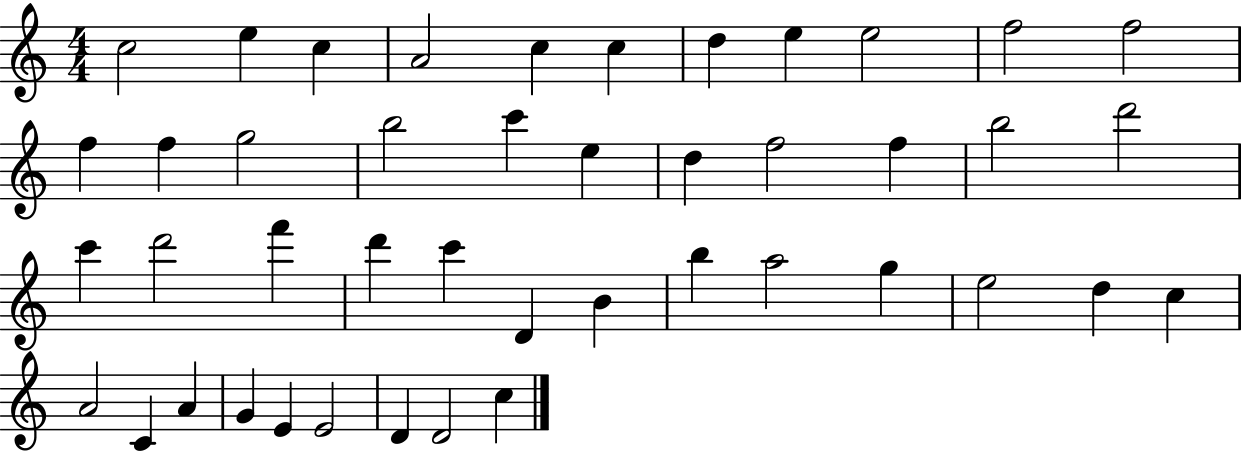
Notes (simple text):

C5/h E5/q C5/q A4/h C5/q C5/q D5/q E5/q E5/h F5/h F5/h F5/q F5/q G5/h B5/h C6/q E5/q D5/q F5/h F5/q B5/h D6/h C6/q D6/h F6/q D6/q C6/q D4/q B4/q B5/q A5/h G5/q E5/h D5/q C5/q A4/h C4/q A4/q G4/q E4/q E4/h D4/q D4/h C5/q